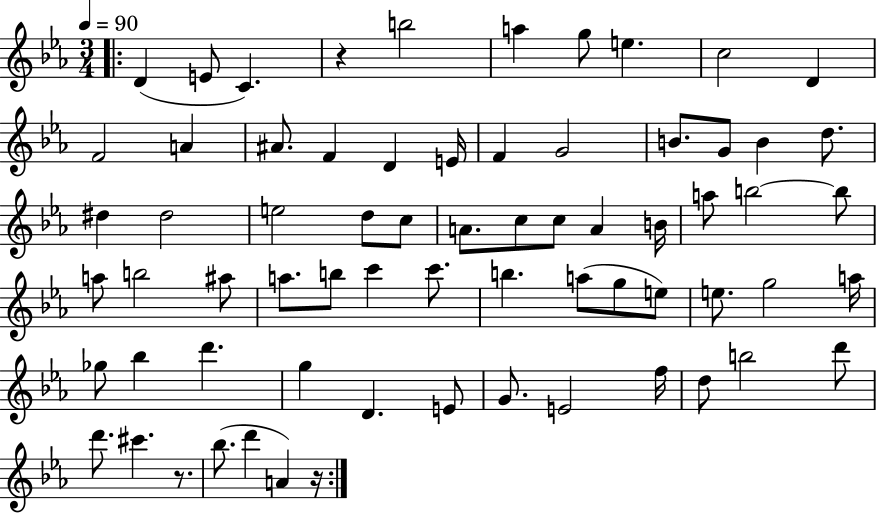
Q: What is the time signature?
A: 3/4